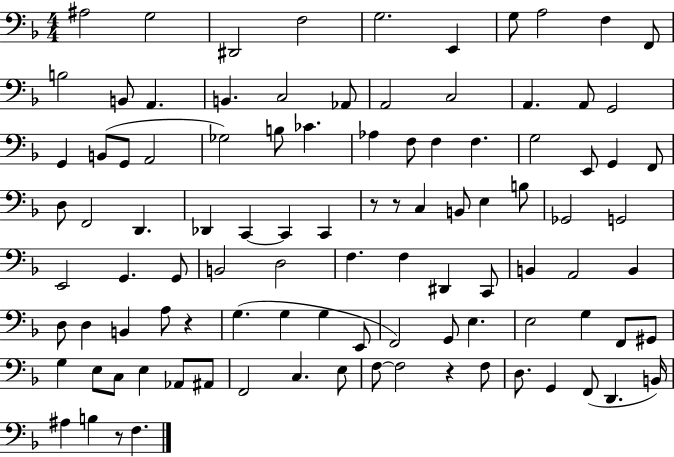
{
  \clef bass
  \numericTimeSignature
  \time 4/4
  \key f \major
  ais2 g2 | dis,2 f2 | g2. e,4 | g8 a2 f4 f,8 | \break b2 b,8 a,4. | b,4. c2 aes,8 | a,2 c2 | a,4. a,8 g,2 | \break g,4 b,8( g,8 a,2 | ges2) b8 ces'4. | aes4 f8 f4 f4. | g2 e,8 g,4 f,8 | \break d8 f,2 d,4. | des,4 c,4~ c,4 c,4 | r8 r8 c4 b,8 e4 b8 | ges,2 g,2 | \break e,2 g,4. g,8 | b,2 d2 | f4. f4 dis,4 c,8 | b,4 a,2 b,4 | \break d8 d4 b,4 a8 r4 | g4.( g4 g4 e,8 | f,2) g,8 e4. | e2 g4 f,8 gis,8 | \break g4 e8 c8 e4 aes,8 ais,8 | f,2 c4. e8 | f8~ f2 r4 f8 | d8. g,4 f,8( d,4. b,16) | \break ais4 b4 r8 f4. | \bar "|."
}